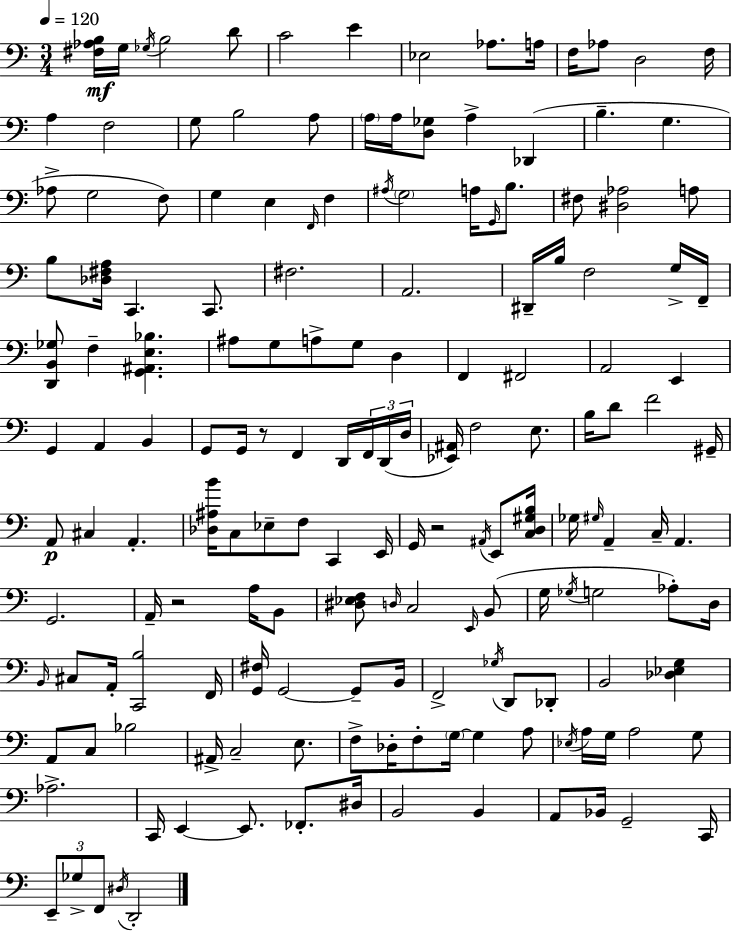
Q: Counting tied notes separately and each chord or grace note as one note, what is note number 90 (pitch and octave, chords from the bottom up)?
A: E2